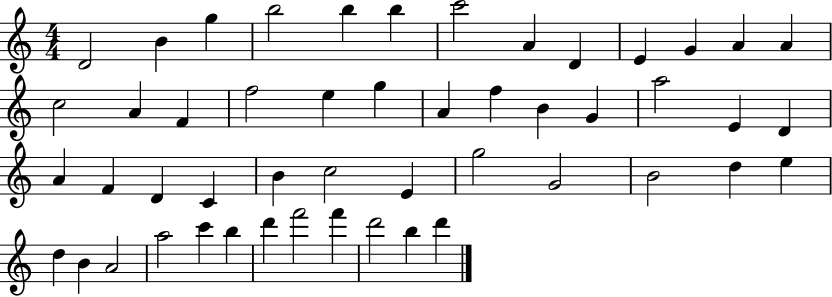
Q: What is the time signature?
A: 4/4